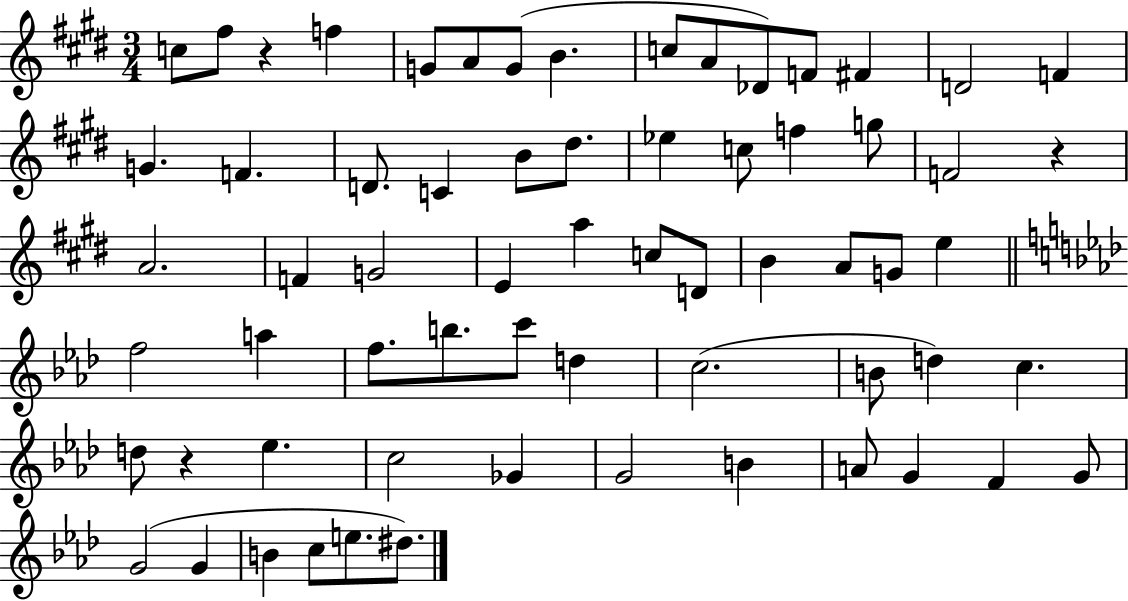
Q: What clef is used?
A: treble